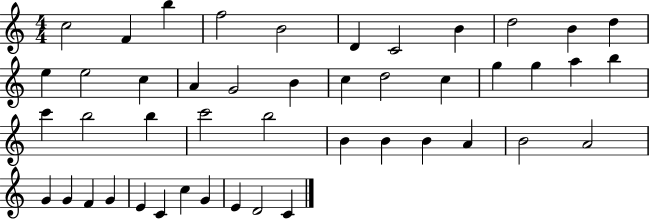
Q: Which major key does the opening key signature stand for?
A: C major